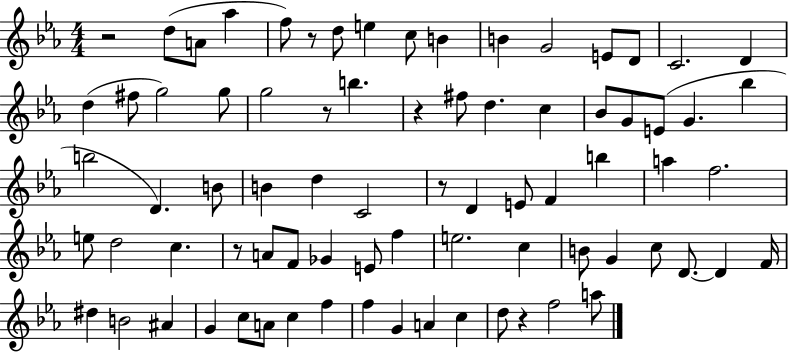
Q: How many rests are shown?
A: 7